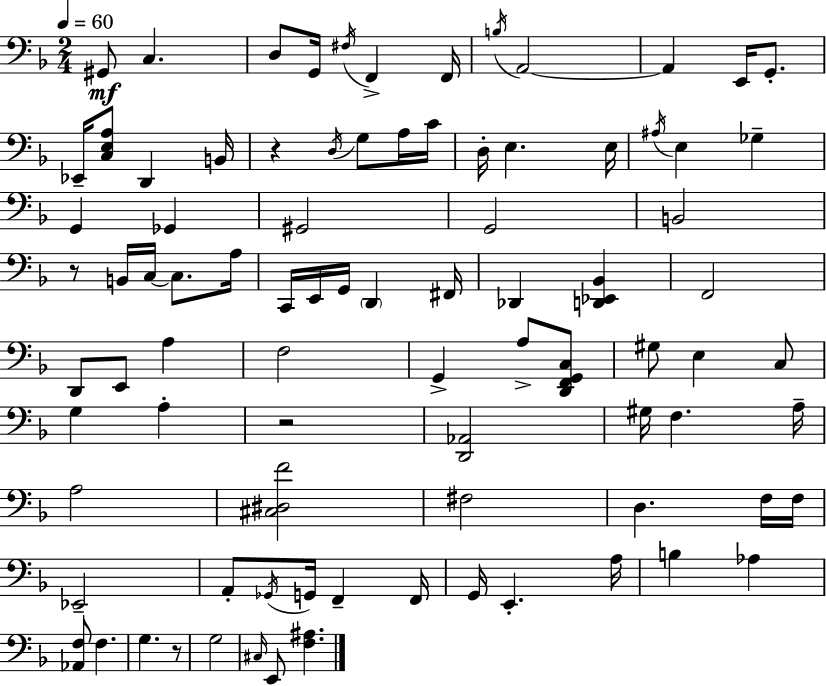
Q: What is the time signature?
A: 2/4